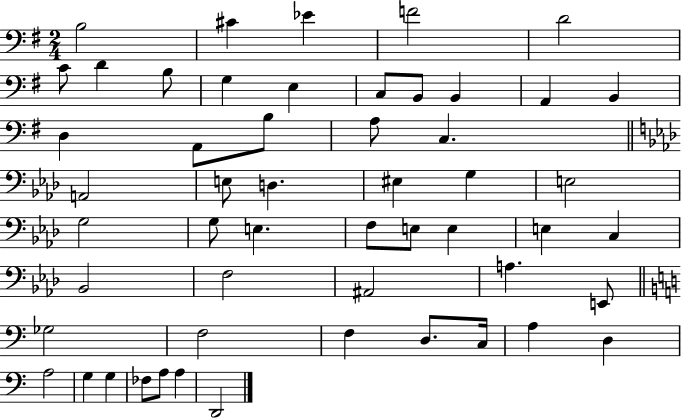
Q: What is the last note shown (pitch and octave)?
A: D2